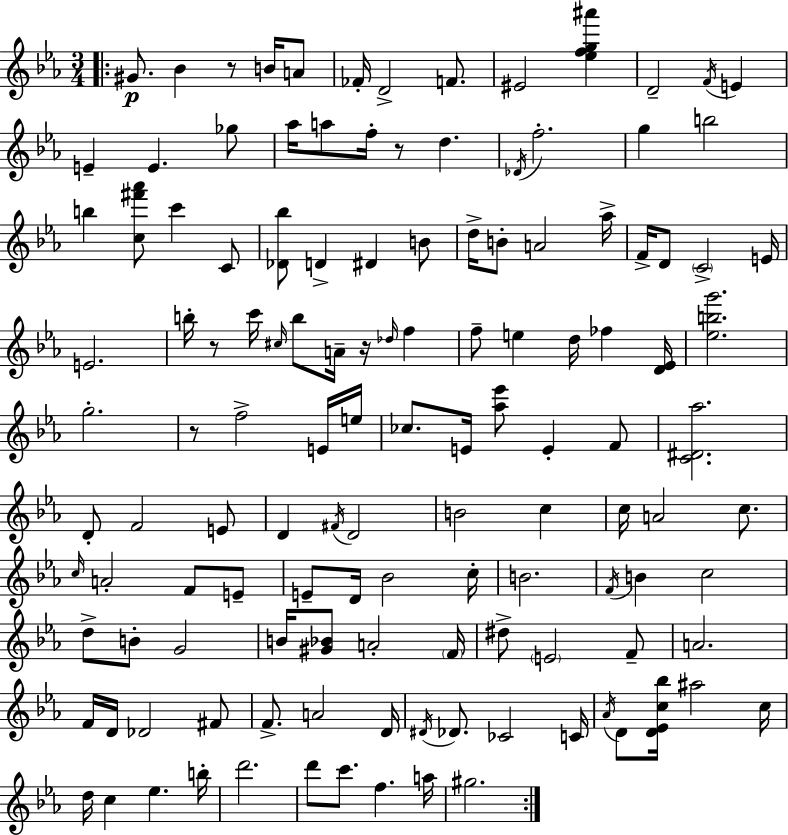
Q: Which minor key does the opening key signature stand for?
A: C minor